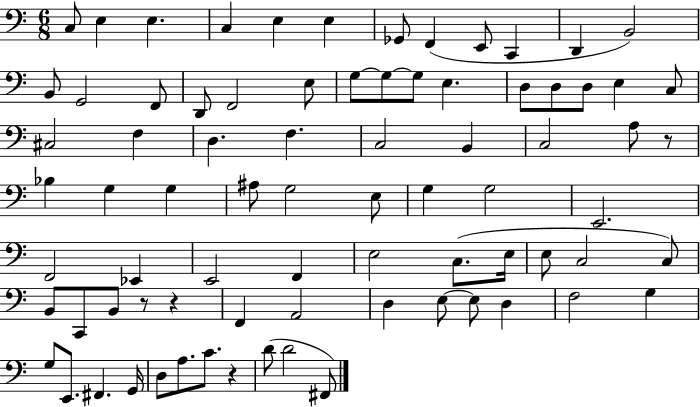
{
  \clef bass
  \numericTimeSignature
  \time 6/8
  \key c \major
  c8 e4 e4. | c4 e4 e4 | ges,8 f,4( e,8 c,4 | d,4 b,2) | \break b,8 g,2 f,8 | d,8 f,2 e8 | g8~ g8~ g8 e4. | d8 d8 d8 e4 c8 | \break cis2 f4 | d4. f4. | c2 b,4 | c2 a8 r8 | \break bes4 g4 g4 | ais8 g2 e8 | g4 g2 | e,2. | \break f,2 ees,4 | e,2 f,4 | e2 c8.( e16 | e8 c2 c8) | \break b,8 c,8 b,8 r8 r4 | f,4 a,2 | d4 e8~ e8 d4 | f2 g4 | \break g8 e,8. fis,4. g,16 | d8 a8. c'8. r4 | d'8( d'2 fis,8) | \bar "|."
}